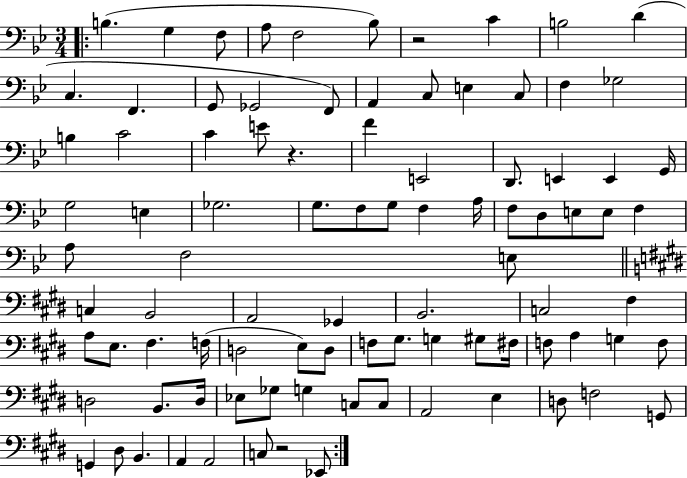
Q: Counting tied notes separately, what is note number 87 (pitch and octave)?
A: A2